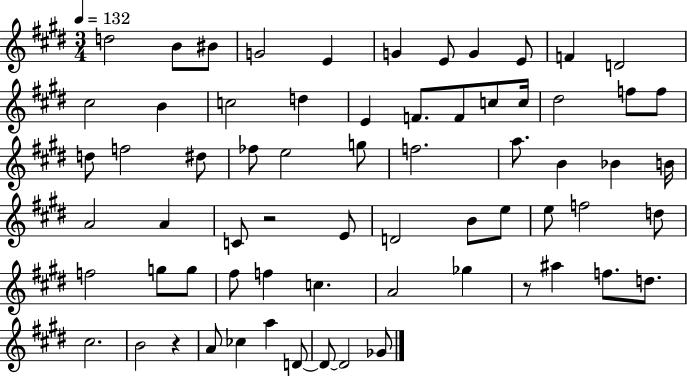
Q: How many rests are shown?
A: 3